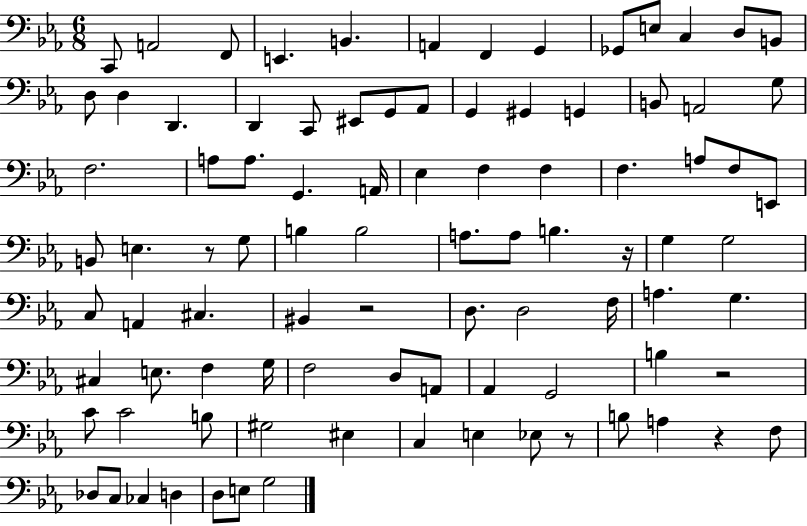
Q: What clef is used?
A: bass